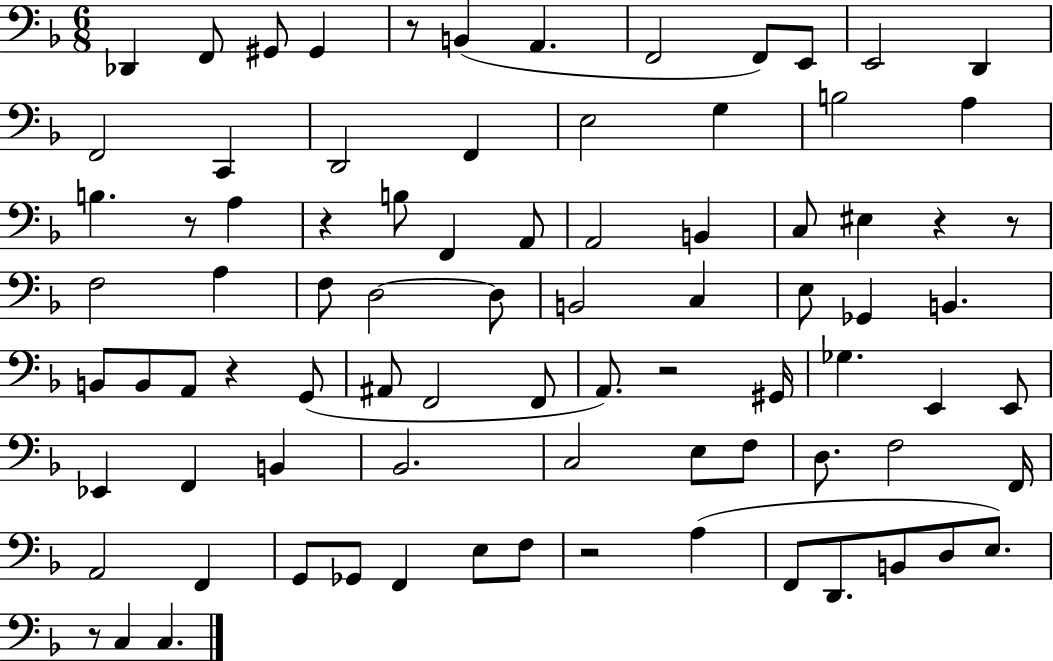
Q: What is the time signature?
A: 6/8